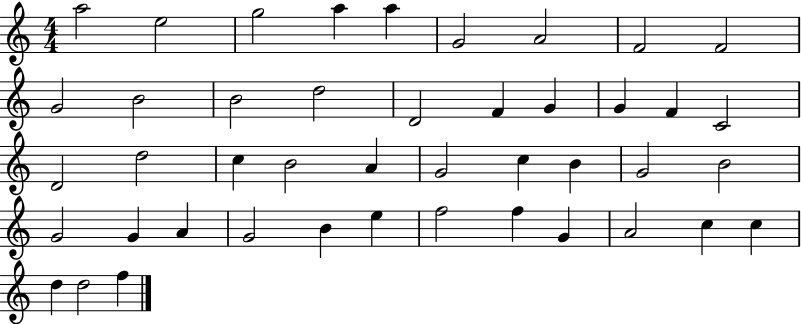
A5/h E5/h G5/h A5/q A5/q G4/h A4/h F4/h F4/h G4/h B4/h B4/h D5/h D4/h F4/q G4/q G4/q F4/q C4/h D4/h D5/h C5/q B4/h A4/q G4/h C5/q B4/q G4/h B4/h G4/h G4/q A4/q G4/h B4/q E5/q F5/h F5/q G4/q A4/h C5/q C5/q D5/q D5/h F5/q